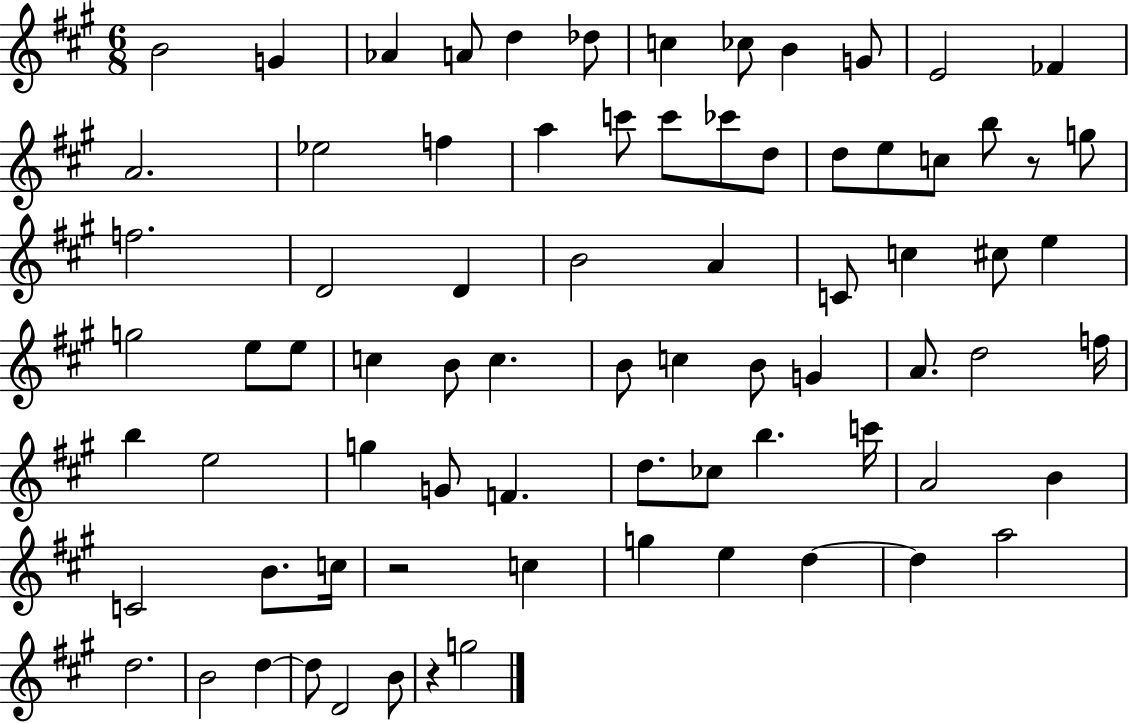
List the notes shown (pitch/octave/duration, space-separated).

B4/h G4/q Ab4/q A4/e D5/q Db5/e C5/q Cb5/e B4/q G4/e E4/h Fb4/q A4/h. Eb5/h F5/q A5/q C6/e C6/e Cb6/e D5/e D5/e E5/e C5/e B5/e R/e G5/e F5/h. D4/h D4/q B4/h A4/q C4/e C5/q C#5/e E5/q G5/h E5/e E5/e C5/q B4/e C5/q. B4/e C5/q B4/e G4/q A4/e. D5/h F5/s B5/q E5/h G5/q G4/e F4/q. D5/e. Cb5/e B5/q. C6/s A4/h B4/q C4/h B4/e. C5/s R/h C5/q G5/q E5/q D5/q D5/q A5/h D5/h. B4/h D5/q D5/e D4/h B4/e R/q G5/h